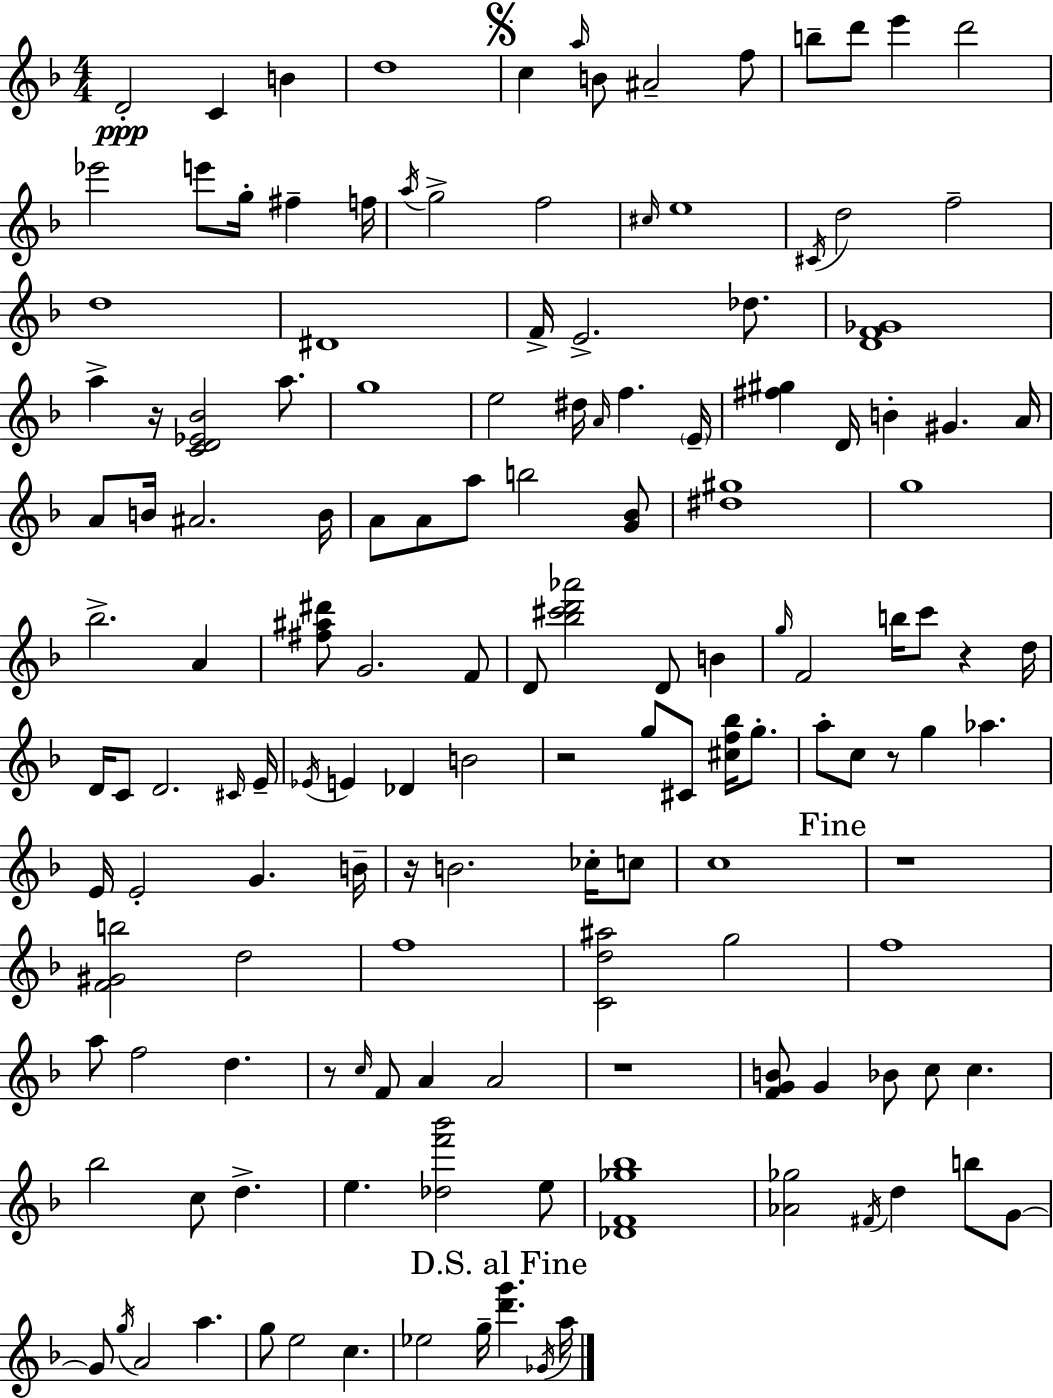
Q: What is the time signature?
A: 4/4